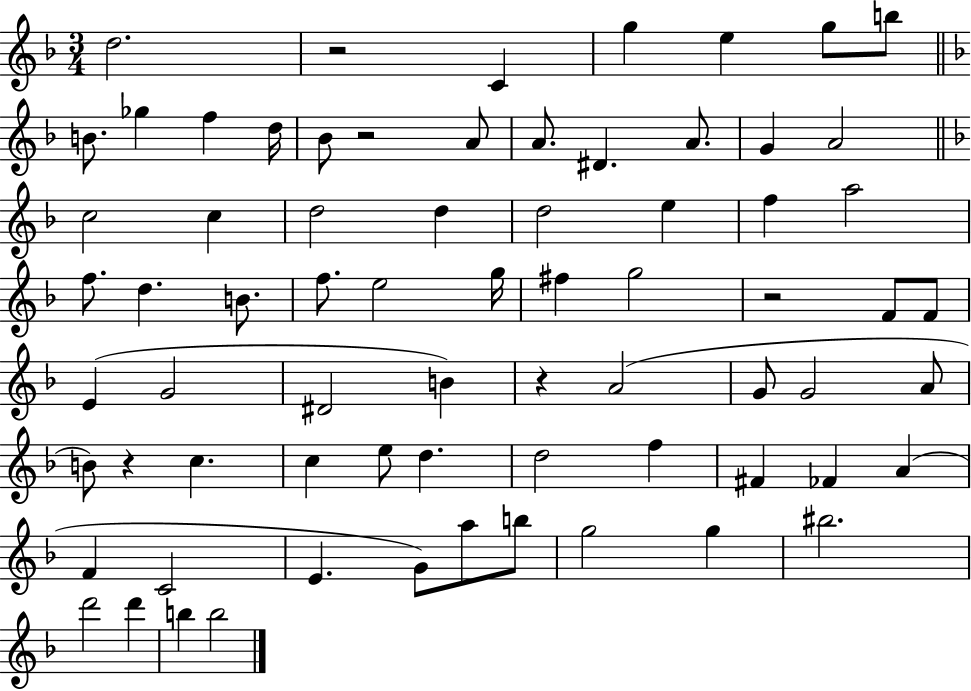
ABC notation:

X:1
T:
M:3/4
L:1/8
K:F
d6 | z4 C2 | g2 e2 g =b ||
K:F
=B3/2 _g2 f2 d/2 | B z4 A | A3/2 ^D3 A3/2 | G2 A4 ||
K:F
c4 c2 | d4 d2 | d4 e2 | f2 a4 |
f3/2 d3 =B3/2 | f3/2 e4 g/2 | ^f2 g4 | z4 F F |
(E2 G4 | ^D4 =B2) | z2 (A4 | G G4 A |
=B) z2 c3 | c2 e d3 | d4 f2 | ^F2 _F2 (A2 |
F2 C4 | E3 G) a =b | g4 g2 | ^b6 |
d'4 d'2 | =b2 =b4 |]